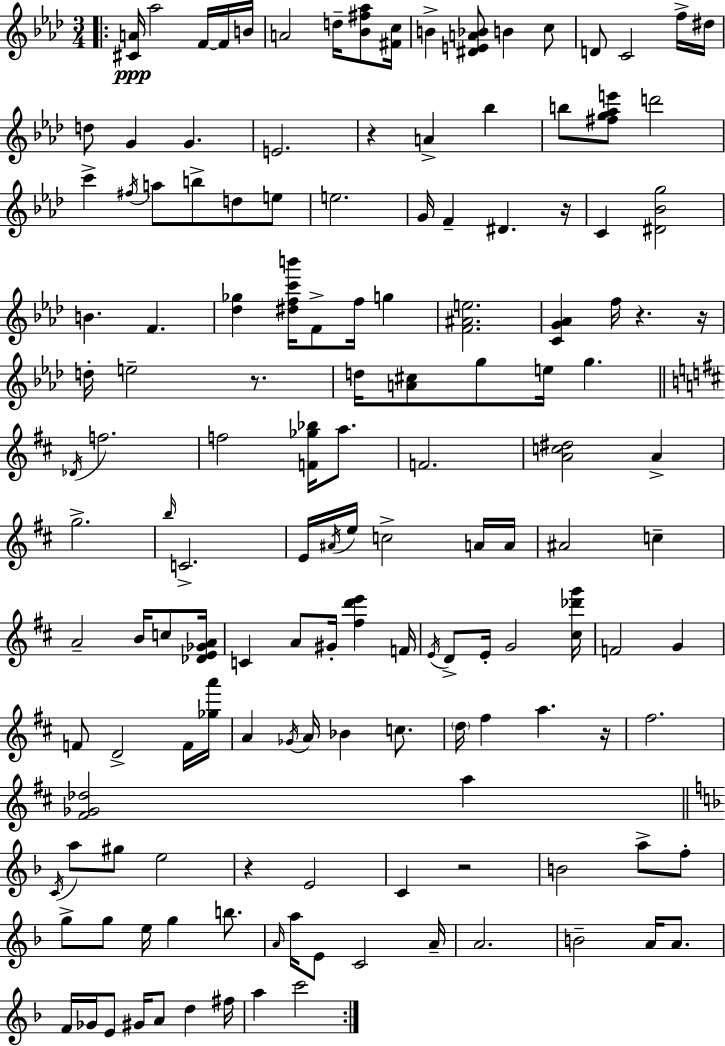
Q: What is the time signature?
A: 3/4